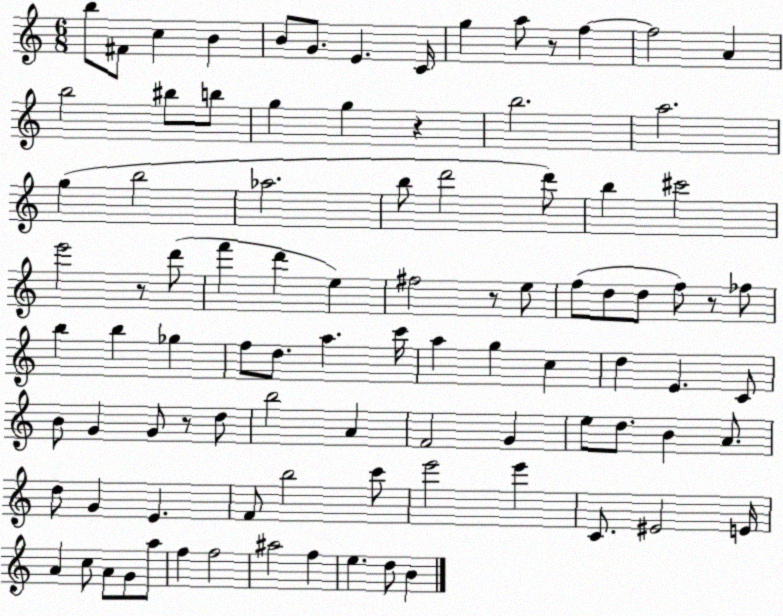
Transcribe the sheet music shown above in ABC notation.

X:1
T:
M:6/8
L:1/8
K:C
b ^F c2 B2 | B G3/2 E3 C/2 | g2 a z f2- | f4 A2 |
b4 ^b =b | g2 g2 z2 | b6 | a6 |
(g2 b4 | _a6 | b d'4 d') | b2 ^c'4 |
e'4 z (d' | f'2 d'2 e2) | ^f4 z e | (f d d f) z _f |
b2 b2 _g2 | f d3/2 a3 c'/2 | a2 g2 c2 | d2 E3 C |
B G2 G z d | b4 A2 | F4 G2 | e d3/2 B2 A3/2 |
d G2 E3 | F b4 c' | e'4 e'2 | C3/2 ^E4 =E/2 |
A2 c A G a | f2 f4 | ^a4 f2 | e3 d B2 |]